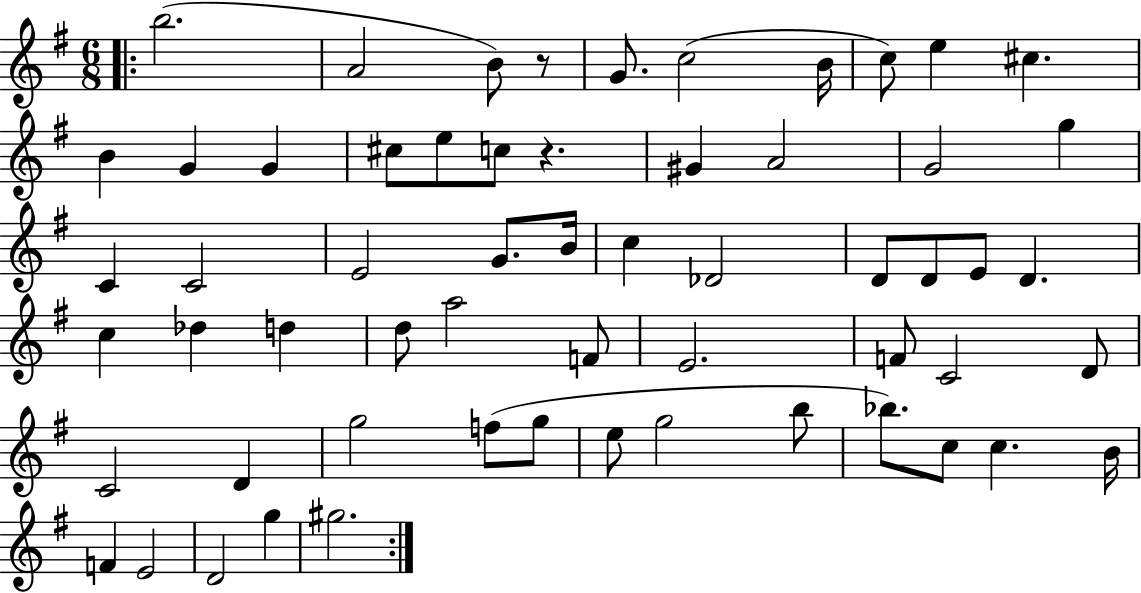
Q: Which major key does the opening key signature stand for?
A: G major